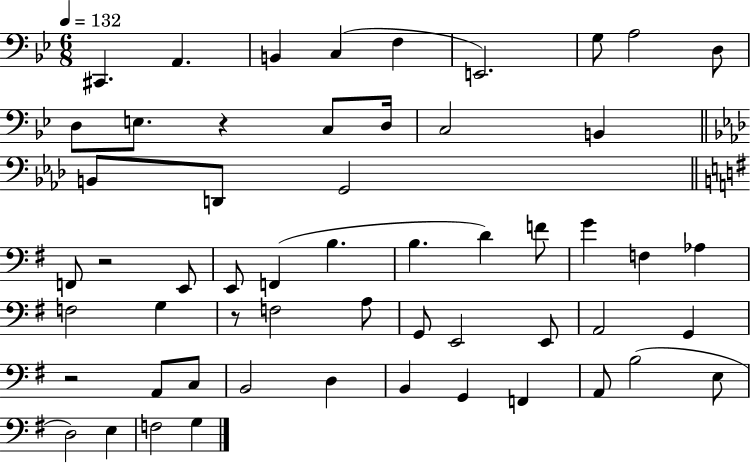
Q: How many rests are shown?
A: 4